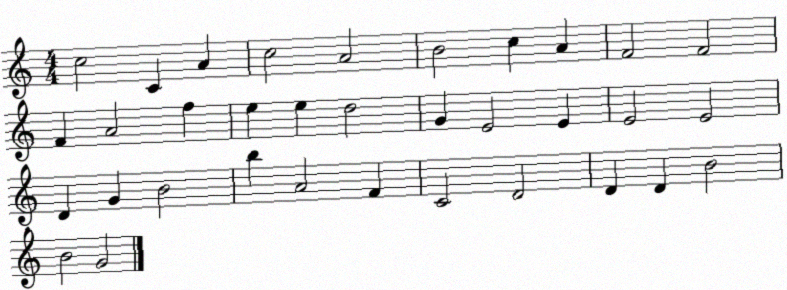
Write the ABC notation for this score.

X:1
T:
M:4/4
L:1/8
K:C
c4 C2 A2 | c4 A4 | B4 c2 A2 | F4 F4 |
F2 A4 f2 | e2 e2 d4 | G2 E4 E2 | E4 E4 |
D2 G2 B4 | b2 A4 F2 | C4 D4 | D2 D2 B4 |
B4 G4 |]